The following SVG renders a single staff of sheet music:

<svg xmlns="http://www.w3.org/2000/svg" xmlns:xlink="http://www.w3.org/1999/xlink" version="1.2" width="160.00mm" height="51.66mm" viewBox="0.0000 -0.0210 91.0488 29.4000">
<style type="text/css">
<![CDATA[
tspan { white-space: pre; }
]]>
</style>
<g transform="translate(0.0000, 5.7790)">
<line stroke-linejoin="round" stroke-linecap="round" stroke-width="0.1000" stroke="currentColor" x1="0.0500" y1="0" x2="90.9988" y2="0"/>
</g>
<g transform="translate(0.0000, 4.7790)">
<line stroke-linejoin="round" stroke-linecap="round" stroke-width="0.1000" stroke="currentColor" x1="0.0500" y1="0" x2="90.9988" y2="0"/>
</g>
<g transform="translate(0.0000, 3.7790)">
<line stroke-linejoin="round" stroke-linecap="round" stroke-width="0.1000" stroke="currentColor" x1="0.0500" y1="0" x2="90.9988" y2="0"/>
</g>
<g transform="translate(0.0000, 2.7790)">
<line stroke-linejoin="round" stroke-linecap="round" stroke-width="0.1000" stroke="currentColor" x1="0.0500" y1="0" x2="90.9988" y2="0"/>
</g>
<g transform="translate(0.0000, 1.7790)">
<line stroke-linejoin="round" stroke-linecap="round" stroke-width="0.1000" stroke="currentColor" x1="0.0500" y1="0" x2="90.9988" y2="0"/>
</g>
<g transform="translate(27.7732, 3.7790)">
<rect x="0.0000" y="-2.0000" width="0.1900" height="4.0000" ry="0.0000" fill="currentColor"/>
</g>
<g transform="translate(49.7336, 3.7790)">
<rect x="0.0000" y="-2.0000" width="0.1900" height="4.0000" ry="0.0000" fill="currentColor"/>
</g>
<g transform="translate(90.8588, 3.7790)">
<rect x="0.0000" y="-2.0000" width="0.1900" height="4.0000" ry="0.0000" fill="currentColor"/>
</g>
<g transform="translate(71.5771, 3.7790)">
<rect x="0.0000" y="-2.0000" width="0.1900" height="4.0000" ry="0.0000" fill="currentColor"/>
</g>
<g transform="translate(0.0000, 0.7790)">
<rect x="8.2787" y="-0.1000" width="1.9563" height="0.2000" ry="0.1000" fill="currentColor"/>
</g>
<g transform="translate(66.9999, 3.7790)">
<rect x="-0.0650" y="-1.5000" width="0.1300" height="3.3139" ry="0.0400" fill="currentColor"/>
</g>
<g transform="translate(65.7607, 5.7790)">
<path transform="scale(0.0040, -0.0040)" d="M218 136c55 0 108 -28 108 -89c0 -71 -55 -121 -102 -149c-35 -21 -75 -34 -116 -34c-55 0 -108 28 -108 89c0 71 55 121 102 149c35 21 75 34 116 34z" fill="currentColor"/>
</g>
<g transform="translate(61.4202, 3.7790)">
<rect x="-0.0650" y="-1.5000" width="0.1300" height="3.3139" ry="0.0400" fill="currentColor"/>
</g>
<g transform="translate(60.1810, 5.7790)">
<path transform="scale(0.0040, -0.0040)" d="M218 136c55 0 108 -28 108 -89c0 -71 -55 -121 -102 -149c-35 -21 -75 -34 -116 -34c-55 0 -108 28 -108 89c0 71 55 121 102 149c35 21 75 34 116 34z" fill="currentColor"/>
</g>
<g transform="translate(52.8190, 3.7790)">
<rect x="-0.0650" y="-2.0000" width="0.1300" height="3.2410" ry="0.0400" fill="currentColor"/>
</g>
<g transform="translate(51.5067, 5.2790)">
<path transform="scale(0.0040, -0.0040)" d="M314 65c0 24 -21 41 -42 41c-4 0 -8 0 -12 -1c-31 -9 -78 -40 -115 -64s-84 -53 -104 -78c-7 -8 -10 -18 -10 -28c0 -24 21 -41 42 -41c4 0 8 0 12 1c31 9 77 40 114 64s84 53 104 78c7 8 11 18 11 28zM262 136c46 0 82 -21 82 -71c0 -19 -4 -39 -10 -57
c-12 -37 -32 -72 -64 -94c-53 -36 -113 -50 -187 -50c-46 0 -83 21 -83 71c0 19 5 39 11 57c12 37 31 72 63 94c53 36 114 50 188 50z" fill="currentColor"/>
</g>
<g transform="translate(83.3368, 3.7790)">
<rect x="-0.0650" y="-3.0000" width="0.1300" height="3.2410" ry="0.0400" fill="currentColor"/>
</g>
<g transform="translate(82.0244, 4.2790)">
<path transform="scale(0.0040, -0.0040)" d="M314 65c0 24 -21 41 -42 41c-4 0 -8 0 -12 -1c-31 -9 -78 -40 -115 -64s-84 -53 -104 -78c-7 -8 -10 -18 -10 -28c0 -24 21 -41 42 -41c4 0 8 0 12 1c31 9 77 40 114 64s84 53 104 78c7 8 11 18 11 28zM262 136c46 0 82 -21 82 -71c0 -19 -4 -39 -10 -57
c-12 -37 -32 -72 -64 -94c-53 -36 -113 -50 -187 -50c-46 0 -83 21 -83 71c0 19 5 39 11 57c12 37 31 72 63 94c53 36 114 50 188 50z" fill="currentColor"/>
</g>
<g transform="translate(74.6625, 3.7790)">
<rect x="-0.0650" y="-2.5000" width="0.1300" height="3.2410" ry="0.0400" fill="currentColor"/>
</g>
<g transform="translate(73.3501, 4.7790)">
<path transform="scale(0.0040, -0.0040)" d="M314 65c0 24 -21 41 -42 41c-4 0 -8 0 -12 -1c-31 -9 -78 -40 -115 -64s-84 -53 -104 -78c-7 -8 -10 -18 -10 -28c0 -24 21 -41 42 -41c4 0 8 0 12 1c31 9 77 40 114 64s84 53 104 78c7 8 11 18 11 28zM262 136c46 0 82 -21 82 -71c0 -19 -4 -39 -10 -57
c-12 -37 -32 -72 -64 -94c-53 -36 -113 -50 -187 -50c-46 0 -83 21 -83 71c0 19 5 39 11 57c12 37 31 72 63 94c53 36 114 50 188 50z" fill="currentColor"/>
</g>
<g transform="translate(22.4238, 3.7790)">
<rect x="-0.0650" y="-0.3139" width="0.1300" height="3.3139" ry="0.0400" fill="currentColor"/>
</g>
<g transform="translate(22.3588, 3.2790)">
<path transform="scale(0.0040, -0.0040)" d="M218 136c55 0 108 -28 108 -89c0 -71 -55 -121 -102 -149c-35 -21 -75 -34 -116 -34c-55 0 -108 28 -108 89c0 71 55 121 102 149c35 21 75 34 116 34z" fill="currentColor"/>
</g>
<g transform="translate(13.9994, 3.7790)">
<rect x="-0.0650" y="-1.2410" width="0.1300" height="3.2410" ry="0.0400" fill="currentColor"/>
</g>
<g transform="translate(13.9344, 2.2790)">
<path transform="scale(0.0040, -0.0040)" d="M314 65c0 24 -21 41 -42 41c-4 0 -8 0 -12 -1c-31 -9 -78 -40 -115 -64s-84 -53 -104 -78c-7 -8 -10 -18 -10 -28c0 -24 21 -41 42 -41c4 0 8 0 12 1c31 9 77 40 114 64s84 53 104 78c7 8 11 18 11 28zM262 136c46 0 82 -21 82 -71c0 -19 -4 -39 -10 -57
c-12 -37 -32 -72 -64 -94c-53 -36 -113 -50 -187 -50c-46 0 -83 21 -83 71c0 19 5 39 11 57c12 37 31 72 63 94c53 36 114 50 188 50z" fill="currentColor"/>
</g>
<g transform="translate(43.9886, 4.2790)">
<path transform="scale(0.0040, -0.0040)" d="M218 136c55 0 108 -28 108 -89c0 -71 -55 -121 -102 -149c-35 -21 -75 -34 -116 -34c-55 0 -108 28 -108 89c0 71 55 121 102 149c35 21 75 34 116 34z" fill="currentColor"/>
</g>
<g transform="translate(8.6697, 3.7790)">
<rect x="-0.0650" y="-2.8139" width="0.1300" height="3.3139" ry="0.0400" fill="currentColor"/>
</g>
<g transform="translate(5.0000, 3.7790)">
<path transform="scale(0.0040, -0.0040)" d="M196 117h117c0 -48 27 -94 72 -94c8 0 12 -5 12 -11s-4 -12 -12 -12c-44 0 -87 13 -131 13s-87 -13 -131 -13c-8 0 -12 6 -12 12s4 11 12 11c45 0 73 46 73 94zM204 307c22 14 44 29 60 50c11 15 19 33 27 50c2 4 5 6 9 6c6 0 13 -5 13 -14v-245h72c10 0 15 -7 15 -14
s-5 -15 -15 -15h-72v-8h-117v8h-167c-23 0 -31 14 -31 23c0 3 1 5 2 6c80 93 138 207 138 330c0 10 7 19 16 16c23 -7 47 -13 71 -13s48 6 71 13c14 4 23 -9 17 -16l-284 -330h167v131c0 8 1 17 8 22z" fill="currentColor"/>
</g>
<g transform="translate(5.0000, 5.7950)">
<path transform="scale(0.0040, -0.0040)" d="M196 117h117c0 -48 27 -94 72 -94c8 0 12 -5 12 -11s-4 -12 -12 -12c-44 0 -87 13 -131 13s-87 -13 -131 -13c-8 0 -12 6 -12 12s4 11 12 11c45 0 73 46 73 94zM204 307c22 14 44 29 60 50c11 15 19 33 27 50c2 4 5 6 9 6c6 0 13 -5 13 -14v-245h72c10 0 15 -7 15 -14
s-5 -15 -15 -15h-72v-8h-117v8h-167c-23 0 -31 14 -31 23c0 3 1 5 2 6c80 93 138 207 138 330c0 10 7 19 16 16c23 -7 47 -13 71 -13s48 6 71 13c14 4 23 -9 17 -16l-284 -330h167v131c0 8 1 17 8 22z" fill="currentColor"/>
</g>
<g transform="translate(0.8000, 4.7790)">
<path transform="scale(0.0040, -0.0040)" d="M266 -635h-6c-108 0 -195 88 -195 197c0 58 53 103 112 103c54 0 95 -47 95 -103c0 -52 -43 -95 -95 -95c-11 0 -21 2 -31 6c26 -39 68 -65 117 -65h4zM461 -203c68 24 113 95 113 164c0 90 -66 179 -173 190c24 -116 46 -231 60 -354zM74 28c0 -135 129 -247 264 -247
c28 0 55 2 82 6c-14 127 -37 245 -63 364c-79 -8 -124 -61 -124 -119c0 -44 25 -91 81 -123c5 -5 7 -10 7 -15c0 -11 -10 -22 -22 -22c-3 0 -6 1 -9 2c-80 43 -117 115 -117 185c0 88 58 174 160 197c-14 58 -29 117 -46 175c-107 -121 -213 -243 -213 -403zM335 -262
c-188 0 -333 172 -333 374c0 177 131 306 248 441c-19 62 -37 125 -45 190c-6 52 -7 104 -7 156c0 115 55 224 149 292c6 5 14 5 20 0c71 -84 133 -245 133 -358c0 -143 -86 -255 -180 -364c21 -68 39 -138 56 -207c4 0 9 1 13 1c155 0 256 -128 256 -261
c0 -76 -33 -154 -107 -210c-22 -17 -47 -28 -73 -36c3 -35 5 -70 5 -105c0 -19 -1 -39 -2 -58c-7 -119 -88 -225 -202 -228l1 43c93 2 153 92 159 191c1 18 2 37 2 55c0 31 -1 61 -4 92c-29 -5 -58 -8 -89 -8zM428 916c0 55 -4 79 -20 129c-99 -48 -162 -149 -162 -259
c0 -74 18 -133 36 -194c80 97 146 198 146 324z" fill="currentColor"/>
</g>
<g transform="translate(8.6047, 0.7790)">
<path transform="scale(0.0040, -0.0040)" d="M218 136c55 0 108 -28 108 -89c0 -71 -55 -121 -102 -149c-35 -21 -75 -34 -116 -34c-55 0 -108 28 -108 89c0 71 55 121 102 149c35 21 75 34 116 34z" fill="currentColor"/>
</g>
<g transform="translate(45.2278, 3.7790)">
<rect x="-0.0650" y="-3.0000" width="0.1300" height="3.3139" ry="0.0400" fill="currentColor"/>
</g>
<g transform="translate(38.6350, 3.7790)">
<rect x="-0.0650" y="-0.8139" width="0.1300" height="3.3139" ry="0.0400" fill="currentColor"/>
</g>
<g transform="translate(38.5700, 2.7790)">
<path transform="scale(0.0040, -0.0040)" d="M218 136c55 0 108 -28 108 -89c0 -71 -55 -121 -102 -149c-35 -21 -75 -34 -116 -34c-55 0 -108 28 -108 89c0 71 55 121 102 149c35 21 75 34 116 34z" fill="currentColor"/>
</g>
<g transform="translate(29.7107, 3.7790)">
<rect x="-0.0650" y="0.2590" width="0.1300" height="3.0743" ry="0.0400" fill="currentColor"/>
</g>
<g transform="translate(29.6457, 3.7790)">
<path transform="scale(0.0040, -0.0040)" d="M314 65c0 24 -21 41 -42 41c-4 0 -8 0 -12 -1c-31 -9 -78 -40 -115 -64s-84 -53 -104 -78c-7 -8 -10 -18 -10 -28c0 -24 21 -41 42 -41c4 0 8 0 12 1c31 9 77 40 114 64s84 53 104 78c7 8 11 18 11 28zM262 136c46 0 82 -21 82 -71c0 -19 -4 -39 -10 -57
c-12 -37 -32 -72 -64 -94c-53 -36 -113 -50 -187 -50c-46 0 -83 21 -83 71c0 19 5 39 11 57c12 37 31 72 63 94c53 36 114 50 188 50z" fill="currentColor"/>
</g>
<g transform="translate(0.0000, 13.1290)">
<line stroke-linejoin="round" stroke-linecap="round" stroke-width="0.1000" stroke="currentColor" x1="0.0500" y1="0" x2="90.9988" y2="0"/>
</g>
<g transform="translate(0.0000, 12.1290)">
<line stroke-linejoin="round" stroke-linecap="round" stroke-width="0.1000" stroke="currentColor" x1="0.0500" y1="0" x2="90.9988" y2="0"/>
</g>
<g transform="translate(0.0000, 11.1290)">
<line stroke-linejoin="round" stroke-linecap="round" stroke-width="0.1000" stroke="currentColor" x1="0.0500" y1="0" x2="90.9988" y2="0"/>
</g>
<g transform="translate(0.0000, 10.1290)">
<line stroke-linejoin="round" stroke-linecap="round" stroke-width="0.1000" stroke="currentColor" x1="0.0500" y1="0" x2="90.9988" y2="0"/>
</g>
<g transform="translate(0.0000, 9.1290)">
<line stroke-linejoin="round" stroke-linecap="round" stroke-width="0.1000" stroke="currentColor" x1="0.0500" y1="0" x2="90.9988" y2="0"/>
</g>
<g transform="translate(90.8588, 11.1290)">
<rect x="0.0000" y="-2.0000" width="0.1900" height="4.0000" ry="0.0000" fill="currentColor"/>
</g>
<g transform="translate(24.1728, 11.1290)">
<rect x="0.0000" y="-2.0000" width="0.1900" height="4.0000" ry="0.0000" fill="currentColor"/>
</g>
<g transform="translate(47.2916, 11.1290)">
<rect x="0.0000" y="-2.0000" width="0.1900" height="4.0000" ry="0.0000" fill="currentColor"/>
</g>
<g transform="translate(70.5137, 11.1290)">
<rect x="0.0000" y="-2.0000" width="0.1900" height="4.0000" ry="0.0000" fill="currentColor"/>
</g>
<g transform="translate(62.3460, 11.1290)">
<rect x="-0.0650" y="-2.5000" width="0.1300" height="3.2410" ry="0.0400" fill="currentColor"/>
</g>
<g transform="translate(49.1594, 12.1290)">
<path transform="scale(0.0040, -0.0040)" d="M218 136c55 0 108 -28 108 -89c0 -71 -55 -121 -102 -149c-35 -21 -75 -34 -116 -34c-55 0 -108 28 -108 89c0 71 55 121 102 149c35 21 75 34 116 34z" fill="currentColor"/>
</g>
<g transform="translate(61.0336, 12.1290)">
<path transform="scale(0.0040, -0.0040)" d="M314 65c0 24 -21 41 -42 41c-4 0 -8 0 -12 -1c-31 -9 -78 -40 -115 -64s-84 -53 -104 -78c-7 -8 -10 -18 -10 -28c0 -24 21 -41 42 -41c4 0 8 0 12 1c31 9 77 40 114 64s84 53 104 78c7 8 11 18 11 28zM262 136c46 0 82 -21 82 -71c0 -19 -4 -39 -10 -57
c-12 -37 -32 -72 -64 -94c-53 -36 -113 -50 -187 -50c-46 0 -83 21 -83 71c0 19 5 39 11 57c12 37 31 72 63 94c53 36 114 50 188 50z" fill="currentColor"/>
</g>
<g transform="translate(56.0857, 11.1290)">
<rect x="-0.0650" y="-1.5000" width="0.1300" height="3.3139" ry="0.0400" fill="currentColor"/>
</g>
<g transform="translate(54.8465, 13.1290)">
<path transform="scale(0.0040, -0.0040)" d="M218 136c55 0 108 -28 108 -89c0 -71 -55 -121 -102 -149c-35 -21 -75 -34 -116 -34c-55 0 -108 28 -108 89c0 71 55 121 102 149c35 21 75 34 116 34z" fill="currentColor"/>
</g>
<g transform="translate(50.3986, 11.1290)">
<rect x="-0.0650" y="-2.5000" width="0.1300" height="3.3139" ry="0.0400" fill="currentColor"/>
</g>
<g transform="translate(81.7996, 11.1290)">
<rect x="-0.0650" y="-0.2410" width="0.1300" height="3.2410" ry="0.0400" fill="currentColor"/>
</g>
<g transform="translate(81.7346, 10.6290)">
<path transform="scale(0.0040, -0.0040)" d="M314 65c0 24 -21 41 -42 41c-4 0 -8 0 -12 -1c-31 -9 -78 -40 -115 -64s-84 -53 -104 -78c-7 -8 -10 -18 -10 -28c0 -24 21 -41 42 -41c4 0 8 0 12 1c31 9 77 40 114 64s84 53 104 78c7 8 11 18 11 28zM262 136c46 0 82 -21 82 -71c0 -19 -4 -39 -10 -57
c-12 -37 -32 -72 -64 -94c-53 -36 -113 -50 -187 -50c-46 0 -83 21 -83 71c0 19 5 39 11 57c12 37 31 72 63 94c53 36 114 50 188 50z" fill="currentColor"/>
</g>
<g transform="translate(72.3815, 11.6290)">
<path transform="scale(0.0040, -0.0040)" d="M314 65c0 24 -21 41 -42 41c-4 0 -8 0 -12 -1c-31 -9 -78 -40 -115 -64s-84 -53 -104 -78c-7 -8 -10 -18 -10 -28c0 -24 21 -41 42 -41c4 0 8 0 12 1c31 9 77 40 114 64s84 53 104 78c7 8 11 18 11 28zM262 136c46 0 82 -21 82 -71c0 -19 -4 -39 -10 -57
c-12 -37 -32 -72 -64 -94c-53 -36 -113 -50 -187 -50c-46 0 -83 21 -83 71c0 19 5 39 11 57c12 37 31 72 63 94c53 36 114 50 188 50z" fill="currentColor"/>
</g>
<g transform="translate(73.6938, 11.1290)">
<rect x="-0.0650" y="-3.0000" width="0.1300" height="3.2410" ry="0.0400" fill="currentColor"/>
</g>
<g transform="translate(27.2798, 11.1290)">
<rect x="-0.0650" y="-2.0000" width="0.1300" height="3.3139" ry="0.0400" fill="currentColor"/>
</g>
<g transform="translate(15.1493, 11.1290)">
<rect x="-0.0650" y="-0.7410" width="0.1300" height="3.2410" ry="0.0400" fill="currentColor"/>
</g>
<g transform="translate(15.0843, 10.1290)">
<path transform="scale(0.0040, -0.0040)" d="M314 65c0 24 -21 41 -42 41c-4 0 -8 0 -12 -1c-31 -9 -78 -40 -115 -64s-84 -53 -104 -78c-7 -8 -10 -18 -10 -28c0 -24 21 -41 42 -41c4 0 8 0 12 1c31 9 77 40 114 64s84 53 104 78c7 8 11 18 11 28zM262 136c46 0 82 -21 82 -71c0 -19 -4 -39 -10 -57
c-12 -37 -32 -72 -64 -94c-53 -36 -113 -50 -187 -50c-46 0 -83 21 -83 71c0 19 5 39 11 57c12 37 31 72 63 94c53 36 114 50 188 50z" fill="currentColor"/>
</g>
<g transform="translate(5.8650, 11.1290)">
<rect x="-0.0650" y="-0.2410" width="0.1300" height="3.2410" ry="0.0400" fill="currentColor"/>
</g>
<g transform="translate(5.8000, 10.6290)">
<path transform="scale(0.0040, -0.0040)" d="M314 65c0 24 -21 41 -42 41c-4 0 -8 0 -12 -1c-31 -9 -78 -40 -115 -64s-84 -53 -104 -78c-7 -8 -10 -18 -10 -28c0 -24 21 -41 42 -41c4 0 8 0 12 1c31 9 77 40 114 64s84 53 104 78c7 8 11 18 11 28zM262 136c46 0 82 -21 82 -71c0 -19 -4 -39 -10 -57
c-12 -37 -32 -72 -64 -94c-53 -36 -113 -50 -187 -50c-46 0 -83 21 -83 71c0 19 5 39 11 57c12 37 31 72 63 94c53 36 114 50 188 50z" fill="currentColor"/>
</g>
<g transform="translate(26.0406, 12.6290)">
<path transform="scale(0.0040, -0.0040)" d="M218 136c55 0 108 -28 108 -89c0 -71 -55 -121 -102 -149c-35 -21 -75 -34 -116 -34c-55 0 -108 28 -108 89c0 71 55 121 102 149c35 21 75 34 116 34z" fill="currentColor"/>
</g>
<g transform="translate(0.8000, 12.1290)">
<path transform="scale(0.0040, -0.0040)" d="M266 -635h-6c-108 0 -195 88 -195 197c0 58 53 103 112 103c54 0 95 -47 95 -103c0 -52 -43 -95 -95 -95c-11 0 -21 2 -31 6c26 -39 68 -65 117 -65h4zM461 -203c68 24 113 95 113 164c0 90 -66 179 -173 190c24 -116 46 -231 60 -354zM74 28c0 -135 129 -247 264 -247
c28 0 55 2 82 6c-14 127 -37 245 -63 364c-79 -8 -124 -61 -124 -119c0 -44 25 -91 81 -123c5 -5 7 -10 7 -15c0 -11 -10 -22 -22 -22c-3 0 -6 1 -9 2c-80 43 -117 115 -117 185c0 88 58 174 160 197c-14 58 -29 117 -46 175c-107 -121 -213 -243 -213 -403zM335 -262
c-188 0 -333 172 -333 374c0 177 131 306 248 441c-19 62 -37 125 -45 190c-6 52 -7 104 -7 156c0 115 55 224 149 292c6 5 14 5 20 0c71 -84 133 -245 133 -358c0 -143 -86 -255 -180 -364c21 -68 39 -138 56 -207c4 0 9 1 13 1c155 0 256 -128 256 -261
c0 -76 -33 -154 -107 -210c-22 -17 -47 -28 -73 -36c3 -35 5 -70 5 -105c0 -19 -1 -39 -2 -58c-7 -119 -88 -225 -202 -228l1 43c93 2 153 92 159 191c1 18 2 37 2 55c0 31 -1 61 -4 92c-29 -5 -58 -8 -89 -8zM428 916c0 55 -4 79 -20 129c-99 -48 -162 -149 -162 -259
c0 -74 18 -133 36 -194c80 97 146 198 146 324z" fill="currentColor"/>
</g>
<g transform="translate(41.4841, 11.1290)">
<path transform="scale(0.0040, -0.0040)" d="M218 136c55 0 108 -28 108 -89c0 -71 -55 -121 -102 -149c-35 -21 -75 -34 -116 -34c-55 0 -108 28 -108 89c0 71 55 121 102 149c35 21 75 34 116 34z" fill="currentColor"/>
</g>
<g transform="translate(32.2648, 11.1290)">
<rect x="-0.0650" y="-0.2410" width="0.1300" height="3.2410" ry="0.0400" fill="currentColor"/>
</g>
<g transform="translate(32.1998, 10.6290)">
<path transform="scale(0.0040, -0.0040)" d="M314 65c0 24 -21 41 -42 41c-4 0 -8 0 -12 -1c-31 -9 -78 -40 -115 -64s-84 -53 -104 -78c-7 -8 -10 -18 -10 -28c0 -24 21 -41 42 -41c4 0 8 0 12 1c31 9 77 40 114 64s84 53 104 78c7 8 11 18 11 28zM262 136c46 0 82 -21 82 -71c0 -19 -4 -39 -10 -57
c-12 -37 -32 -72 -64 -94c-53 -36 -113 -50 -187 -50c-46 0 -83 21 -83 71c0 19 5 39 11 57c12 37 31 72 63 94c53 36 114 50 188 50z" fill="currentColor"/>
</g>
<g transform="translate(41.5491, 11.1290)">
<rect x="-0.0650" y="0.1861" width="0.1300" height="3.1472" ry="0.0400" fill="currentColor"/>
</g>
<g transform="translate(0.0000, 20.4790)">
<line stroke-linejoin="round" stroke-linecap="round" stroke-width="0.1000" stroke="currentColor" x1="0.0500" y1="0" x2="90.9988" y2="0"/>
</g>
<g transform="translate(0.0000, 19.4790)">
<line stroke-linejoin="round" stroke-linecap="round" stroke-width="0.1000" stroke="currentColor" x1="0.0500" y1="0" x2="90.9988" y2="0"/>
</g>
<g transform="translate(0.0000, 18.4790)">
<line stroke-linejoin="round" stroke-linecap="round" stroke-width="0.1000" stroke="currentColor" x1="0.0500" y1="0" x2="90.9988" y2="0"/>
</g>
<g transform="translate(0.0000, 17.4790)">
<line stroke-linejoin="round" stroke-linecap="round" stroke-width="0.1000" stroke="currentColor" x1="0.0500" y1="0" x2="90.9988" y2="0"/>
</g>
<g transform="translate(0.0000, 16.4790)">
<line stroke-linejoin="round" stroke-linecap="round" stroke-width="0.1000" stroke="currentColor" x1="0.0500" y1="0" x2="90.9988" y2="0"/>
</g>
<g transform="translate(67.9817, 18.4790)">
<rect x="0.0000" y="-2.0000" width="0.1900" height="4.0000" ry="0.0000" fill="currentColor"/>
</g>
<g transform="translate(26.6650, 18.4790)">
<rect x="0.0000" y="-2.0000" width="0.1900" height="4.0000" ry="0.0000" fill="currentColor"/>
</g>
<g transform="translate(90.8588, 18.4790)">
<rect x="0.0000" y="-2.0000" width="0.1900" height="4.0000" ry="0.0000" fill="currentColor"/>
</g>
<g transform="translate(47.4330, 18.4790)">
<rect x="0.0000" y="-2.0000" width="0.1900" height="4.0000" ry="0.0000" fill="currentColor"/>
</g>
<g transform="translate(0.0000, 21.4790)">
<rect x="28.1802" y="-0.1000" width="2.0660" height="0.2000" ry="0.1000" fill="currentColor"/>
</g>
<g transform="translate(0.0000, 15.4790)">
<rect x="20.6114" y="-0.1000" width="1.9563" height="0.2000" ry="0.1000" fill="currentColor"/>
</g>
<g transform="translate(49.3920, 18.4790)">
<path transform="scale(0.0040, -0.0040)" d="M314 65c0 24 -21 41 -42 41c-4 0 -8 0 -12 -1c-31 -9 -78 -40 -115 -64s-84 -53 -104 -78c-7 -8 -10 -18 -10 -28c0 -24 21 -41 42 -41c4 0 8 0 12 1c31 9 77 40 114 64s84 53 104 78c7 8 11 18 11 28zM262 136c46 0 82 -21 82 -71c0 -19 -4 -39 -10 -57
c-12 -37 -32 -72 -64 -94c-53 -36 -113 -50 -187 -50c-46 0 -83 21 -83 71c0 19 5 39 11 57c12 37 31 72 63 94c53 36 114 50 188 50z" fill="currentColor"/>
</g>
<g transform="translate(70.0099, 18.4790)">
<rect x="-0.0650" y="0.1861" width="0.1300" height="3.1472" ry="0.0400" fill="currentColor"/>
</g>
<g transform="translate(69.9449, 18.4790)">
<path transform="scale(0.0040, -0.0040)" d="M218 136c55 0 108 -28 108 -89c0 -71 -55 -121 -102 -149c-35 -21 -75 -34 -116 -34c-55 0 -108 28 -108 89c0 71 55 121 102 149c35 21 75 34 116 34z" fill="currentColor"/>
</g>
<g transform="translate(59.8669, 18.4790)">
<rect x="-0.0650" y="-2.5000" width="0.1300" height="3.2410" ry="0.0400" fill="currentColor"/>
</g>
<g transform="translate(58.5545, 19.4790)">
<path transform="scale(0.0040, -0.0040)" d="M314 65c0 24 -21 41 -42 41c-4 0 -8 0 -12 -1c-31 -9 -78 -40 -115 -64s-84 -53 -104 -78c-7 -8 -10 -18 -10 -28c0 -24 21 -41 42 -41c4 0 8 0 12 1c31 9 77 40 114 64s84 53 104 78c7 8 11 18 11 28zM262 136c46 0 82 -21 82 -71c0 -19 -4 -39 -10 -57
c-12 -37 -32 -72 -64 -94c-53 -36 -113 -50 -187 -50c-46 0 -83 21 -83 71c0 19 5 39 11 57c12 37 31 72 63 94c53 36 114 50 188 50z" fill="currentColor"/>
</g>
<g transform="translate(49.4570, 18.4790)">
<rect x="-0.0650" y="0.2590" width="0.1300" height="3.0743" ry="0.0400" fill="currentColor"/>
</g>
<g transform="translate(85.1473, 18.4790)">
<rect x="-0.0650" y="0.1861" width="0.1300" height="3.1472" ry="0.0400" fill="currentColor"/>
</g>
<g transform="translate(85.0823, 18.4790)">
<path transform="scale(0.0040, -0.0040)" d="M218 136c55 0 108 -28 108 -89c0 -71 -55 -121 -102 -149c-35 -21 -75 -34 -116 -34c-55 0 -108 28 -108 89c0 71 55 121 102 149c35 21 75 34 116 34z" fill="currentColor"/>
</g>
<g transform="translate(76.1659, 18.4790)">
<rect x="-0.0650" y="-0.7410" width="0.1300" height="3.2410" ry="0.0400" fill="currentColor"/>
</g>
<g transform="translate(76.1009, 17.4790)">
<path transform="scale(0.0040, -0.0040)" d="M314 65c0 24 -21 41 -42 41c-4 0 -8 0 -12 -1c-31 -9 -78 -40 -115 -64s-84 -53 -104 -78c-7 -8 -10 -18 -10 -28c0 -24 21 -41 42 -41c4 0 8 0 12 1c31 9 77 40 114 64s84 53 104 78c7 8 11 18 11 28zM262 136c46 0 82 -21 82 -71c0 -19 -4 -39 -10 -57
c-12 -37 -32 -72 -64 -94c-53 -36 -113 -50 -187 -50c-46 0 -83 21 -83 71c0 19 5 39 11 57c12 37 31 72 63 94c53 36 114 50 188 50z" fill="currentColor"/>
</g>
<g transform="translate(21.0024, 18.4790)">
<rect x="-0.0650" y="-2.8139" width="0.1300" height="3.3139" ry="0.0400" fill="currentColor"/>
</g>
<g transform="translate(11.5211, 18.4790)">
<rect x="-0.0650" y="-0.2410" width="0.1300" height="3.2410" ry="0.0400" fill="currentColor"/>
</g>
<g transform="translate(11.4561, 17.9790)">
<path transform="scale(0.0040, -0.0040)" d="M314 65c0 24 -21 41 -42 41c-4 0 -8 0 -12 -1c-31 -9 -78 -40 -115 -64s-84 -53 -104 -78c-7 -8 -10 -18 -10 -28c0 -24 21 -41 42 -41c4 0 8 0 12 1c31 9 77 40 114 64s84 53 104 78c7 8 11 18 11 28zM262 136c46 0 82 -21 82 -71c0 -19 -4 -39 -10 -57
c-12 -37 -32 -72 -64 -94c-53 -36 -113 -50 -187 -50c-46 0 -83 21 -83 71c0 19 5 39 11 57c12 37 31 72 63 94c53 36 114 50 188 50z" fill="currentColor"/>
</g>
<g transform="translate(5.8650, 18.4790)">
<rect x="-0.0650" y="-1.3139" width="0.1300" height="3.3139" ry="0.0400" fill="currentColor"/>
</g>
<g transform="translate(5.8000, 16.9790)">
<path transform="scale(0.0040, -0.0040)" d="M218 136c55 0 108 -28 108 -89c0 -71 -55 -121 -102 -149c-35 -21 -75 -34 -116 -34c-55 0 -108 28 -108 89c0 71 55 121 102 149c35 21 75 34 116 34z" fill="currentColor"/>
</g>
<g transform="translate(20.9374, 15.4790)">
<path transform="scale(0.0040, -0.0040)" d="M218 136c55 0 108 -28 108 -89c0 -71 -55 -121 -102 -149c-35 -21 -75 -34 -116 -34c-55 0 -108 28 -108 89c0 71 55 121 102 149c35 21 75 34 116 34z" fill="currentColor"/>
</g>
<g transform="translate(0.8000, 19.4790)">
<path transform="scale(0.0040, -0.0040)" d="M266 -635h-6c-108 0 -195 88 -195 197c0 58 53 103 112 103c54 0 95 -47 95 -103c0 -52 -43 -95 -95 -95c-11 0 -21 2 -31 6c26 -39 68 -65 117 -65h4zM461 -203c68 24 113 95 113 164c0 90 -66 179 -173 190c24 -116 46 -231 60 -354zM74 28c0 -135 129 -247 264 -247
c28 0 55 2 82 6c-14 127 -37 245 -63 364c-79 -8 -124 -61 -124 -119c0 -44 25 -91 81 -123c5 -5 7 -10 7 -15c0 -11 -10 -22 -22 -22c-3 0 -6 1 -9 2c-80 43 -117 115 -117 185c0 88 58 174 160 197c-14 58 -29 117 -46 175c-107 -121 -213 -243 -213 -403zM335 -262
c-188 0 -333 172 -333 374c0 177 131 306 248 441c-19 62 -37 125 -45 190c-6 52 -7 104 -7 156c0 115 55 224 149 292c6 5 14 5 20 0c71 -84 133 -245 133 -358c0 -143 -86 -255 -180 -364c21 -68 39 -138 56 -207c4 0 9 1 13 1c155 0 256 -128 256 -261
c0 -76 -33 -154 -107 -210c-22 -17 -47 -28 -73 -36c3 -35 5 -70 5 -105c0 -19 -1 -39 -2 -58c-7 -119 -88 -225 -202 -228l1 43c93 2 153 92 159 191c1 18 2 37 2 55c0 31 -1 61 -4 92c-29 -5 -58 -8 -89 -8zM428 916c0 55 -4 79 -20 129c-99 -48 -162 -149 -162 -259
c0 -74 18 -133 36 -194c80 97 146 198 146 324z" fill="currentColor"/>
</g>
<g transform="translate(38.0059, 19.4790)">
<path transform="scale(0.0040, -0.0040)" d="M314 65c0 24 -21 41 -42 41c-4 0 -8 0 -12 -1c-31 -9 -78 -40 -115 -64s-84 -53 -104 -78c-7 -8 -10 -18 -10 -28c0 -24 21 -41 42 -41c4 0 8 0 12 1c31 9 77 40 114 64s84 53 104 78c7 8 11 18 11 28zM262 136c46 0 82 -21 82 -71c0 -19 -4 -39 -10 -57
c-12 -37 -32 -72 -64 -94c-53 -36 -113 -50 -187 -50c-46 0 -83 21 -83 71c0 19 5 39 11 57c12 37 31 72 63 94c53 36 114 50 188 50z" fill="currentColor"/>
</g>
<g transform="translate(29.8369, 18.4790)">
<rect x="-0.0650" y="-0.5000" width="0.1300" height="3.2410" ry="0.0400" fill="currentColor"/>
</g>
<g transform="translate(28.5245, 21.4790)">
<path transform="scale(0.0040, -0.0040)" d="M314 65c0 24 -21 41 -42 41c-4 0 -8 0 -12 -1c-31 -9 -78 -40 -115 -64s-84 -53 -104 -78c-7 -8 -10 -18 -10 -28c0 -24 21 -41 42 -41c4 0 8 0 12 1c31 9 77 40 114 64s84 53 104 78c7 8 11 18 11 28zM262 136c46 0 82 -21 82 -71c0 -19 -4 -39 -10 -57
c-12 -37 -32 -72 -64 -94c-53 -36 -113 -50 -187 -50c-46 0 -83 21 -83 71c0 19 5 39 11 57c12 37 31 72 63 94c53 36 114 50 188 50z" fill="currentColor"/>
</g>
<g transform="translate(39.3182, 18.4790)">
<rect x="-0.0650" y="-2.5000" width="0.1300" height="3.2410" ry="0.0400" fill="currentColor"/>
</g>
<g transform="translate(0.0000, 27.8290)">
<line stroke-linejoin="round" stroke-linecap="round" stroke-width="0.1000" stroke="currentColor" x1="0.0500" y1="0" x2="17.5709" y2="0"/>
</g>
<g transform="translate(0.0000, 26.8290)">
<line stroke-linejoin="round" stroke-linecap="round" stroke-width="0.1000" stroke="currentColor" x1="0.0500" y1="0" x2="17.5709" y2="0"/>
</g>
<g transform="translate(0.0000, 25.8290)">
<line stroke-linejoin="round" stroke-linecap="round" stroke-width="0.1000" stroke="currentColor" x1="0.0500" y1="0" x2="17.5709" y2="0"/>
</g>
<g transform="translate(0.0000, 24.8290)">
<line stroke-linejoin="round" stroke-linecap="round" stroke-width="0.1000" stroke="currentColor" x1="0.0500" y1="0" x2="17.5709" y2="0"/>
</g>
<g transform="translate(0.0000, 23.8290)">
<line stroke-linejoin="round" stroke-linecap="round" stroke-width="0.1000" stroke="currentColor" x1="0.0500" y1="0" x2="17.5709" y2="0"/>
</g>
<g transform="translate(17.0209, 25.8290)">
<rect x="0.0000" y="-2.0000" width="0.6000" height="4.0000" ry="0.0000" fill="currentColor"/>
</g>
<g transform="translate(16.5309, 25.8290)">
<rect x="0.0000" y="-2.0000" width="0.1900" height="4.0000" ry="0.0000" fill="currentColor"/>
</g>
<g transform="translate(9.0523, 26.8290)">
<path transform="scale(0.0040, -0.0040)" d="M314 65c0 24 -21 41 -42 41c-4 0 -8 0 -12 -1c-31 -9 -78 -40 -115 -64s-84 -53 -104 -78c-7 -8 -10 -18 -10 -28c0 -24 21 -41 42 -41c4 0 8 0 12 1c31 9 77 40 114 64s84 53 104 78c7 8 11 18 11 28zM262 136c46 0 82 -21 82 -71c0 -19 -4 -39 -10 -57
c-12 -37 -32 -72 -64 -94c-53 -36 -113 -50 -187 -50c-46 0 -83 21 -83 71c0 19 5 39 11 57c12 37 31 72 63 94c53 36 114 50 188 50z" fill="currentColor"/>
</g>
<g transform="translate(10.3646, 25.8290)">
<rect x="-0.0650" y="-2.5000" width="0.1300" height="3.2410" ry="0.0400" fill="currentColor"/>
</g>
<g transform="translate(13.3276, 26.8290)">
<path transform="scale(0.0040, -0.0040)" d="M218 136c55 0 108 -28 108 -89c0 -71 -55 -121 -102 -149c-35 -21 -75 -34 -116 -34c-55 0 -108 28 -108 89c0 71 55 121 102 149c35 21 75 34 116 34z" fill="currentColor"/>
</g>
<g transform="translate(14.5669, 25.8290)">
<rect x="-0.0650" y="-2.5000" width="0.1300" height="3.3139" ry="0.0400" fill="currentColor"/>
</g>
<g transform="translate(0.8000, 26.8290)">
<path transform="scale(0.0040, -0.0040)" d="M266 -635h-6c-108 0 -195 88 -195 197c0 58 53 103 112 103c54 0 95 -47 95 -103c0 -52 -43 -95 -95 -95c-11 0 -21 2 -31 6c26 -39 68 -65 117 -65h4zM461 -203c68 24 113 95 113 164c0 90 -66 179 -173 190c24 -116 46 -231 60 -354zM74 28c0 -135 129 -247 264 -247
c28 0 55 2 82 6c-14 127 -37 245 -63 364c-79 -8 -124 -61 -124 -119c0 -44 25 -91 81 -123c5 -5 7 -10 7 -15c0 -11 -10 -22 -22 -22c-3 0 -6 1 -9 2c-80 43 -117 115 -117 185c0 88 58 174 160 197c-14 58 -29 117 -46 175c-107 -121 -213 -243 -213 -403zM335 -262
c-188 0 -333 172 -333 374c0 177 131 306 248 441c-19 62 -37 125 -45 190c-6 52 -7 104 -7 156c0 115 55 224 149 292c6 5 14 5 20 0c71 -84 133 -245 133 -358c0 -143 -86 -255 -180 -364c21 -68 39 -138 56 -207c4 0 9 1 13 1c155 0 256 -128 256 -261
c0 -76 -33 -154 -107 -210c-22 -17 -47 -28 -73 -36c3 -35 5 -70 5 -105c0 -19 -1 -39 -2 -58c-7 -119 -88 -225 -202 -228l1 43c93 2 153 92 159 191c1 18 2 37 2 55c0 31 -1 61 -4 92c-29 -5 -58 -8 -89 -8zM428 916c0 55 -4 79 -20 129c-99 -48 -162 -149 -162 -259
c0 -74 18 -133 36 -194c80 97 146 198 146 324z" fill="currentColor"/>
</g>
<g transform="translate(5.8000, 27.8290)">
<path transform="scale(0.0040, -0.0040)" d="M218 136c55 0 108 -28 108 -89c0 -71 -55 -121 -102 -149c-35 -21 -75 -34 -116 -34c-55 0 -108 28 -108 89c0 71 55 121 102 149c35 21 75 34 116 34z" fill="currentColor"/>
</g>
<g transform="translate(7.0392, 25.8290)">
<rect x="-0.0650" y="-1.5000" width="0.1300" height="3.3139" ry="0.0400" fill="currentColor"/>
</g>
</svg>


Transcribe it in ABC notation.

X:1
T:
M:4/4
L:1/8
K:C
a2 e4 c2 | B4 d2 A2 | F4 E2 E2 | G4 A4 |
c4 d4 | F2 c4 B2 | G2 E2 G4 | A4 c4 |
e2 c4 a2 | C4 G4 | B4 G4 | B2 d4 B2 |
E2 G4 G2 |]